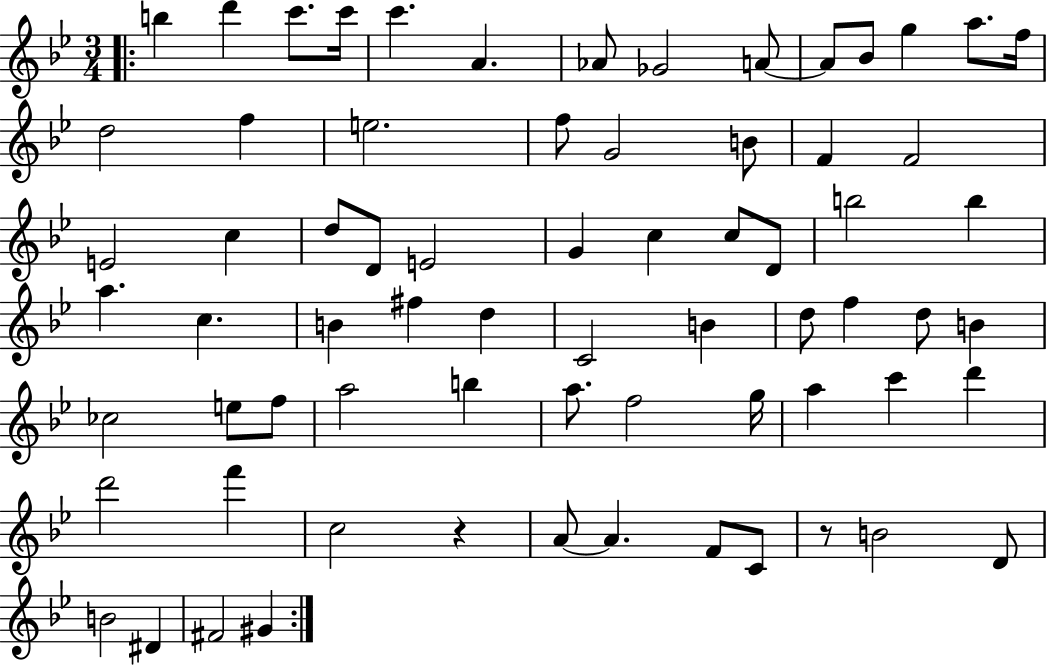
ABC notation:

X:1
T:
M:3/4
L:1/8
K:Bb
|: =b2 d'2 c'3/2 c'/2 | c'3 A3 | _A _G4 =A- | A B g2 a3/2 f/2 |
d4 f2 | =e6 | f G4 =B | F2 F4 |
=E4 c2 | d D =E4 | G2 c2 c D | =b4 =b2 |
a3 c3 | =B2 ^f2 d2 | C4 =B2 | d f2 d =B2 |
_c4 =e f | a4 =b2 | a3/2 f4 g/2 | a2 c'2 d'2 |
d'4 f'2 | c4 z2 | A- A3 F C | z =B4 D |
=B4 ^D2 | ^F4 ^G2 :|